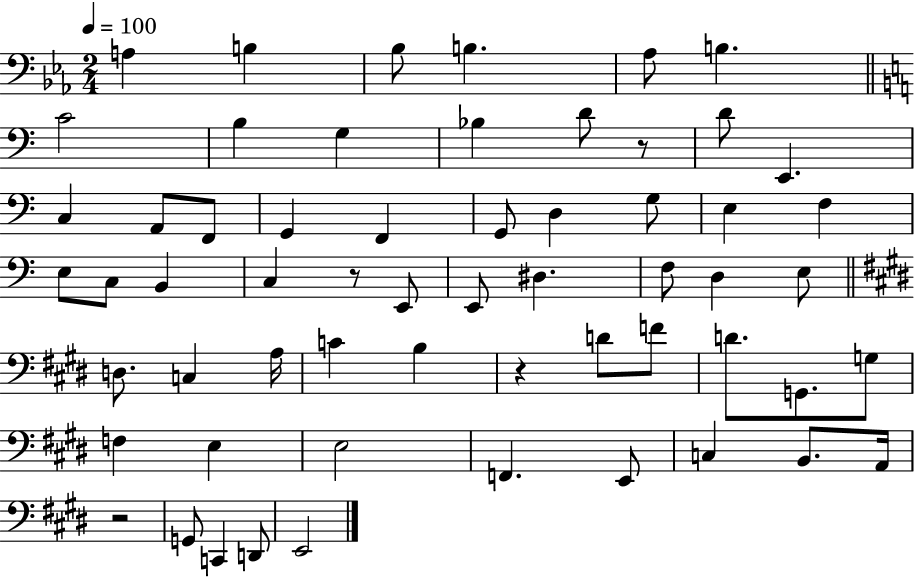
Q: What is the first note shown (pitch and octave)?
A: A3